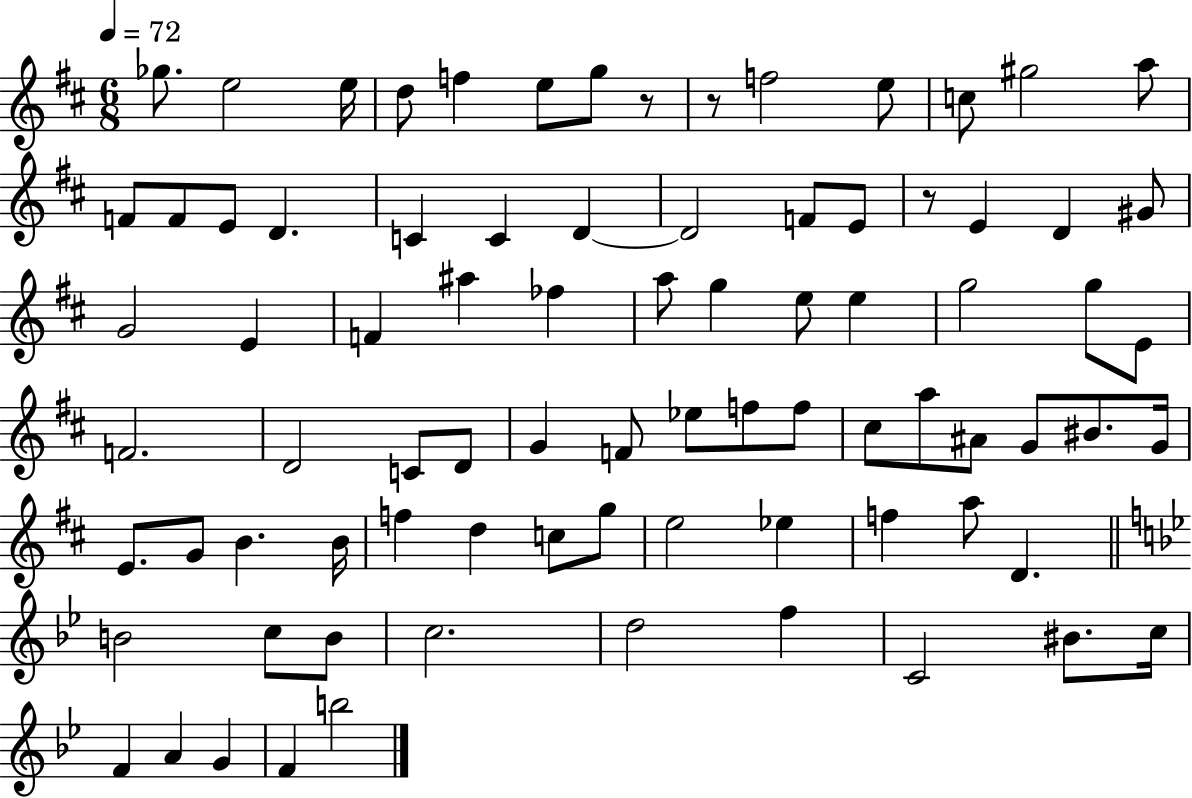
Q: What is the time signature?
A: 6/8